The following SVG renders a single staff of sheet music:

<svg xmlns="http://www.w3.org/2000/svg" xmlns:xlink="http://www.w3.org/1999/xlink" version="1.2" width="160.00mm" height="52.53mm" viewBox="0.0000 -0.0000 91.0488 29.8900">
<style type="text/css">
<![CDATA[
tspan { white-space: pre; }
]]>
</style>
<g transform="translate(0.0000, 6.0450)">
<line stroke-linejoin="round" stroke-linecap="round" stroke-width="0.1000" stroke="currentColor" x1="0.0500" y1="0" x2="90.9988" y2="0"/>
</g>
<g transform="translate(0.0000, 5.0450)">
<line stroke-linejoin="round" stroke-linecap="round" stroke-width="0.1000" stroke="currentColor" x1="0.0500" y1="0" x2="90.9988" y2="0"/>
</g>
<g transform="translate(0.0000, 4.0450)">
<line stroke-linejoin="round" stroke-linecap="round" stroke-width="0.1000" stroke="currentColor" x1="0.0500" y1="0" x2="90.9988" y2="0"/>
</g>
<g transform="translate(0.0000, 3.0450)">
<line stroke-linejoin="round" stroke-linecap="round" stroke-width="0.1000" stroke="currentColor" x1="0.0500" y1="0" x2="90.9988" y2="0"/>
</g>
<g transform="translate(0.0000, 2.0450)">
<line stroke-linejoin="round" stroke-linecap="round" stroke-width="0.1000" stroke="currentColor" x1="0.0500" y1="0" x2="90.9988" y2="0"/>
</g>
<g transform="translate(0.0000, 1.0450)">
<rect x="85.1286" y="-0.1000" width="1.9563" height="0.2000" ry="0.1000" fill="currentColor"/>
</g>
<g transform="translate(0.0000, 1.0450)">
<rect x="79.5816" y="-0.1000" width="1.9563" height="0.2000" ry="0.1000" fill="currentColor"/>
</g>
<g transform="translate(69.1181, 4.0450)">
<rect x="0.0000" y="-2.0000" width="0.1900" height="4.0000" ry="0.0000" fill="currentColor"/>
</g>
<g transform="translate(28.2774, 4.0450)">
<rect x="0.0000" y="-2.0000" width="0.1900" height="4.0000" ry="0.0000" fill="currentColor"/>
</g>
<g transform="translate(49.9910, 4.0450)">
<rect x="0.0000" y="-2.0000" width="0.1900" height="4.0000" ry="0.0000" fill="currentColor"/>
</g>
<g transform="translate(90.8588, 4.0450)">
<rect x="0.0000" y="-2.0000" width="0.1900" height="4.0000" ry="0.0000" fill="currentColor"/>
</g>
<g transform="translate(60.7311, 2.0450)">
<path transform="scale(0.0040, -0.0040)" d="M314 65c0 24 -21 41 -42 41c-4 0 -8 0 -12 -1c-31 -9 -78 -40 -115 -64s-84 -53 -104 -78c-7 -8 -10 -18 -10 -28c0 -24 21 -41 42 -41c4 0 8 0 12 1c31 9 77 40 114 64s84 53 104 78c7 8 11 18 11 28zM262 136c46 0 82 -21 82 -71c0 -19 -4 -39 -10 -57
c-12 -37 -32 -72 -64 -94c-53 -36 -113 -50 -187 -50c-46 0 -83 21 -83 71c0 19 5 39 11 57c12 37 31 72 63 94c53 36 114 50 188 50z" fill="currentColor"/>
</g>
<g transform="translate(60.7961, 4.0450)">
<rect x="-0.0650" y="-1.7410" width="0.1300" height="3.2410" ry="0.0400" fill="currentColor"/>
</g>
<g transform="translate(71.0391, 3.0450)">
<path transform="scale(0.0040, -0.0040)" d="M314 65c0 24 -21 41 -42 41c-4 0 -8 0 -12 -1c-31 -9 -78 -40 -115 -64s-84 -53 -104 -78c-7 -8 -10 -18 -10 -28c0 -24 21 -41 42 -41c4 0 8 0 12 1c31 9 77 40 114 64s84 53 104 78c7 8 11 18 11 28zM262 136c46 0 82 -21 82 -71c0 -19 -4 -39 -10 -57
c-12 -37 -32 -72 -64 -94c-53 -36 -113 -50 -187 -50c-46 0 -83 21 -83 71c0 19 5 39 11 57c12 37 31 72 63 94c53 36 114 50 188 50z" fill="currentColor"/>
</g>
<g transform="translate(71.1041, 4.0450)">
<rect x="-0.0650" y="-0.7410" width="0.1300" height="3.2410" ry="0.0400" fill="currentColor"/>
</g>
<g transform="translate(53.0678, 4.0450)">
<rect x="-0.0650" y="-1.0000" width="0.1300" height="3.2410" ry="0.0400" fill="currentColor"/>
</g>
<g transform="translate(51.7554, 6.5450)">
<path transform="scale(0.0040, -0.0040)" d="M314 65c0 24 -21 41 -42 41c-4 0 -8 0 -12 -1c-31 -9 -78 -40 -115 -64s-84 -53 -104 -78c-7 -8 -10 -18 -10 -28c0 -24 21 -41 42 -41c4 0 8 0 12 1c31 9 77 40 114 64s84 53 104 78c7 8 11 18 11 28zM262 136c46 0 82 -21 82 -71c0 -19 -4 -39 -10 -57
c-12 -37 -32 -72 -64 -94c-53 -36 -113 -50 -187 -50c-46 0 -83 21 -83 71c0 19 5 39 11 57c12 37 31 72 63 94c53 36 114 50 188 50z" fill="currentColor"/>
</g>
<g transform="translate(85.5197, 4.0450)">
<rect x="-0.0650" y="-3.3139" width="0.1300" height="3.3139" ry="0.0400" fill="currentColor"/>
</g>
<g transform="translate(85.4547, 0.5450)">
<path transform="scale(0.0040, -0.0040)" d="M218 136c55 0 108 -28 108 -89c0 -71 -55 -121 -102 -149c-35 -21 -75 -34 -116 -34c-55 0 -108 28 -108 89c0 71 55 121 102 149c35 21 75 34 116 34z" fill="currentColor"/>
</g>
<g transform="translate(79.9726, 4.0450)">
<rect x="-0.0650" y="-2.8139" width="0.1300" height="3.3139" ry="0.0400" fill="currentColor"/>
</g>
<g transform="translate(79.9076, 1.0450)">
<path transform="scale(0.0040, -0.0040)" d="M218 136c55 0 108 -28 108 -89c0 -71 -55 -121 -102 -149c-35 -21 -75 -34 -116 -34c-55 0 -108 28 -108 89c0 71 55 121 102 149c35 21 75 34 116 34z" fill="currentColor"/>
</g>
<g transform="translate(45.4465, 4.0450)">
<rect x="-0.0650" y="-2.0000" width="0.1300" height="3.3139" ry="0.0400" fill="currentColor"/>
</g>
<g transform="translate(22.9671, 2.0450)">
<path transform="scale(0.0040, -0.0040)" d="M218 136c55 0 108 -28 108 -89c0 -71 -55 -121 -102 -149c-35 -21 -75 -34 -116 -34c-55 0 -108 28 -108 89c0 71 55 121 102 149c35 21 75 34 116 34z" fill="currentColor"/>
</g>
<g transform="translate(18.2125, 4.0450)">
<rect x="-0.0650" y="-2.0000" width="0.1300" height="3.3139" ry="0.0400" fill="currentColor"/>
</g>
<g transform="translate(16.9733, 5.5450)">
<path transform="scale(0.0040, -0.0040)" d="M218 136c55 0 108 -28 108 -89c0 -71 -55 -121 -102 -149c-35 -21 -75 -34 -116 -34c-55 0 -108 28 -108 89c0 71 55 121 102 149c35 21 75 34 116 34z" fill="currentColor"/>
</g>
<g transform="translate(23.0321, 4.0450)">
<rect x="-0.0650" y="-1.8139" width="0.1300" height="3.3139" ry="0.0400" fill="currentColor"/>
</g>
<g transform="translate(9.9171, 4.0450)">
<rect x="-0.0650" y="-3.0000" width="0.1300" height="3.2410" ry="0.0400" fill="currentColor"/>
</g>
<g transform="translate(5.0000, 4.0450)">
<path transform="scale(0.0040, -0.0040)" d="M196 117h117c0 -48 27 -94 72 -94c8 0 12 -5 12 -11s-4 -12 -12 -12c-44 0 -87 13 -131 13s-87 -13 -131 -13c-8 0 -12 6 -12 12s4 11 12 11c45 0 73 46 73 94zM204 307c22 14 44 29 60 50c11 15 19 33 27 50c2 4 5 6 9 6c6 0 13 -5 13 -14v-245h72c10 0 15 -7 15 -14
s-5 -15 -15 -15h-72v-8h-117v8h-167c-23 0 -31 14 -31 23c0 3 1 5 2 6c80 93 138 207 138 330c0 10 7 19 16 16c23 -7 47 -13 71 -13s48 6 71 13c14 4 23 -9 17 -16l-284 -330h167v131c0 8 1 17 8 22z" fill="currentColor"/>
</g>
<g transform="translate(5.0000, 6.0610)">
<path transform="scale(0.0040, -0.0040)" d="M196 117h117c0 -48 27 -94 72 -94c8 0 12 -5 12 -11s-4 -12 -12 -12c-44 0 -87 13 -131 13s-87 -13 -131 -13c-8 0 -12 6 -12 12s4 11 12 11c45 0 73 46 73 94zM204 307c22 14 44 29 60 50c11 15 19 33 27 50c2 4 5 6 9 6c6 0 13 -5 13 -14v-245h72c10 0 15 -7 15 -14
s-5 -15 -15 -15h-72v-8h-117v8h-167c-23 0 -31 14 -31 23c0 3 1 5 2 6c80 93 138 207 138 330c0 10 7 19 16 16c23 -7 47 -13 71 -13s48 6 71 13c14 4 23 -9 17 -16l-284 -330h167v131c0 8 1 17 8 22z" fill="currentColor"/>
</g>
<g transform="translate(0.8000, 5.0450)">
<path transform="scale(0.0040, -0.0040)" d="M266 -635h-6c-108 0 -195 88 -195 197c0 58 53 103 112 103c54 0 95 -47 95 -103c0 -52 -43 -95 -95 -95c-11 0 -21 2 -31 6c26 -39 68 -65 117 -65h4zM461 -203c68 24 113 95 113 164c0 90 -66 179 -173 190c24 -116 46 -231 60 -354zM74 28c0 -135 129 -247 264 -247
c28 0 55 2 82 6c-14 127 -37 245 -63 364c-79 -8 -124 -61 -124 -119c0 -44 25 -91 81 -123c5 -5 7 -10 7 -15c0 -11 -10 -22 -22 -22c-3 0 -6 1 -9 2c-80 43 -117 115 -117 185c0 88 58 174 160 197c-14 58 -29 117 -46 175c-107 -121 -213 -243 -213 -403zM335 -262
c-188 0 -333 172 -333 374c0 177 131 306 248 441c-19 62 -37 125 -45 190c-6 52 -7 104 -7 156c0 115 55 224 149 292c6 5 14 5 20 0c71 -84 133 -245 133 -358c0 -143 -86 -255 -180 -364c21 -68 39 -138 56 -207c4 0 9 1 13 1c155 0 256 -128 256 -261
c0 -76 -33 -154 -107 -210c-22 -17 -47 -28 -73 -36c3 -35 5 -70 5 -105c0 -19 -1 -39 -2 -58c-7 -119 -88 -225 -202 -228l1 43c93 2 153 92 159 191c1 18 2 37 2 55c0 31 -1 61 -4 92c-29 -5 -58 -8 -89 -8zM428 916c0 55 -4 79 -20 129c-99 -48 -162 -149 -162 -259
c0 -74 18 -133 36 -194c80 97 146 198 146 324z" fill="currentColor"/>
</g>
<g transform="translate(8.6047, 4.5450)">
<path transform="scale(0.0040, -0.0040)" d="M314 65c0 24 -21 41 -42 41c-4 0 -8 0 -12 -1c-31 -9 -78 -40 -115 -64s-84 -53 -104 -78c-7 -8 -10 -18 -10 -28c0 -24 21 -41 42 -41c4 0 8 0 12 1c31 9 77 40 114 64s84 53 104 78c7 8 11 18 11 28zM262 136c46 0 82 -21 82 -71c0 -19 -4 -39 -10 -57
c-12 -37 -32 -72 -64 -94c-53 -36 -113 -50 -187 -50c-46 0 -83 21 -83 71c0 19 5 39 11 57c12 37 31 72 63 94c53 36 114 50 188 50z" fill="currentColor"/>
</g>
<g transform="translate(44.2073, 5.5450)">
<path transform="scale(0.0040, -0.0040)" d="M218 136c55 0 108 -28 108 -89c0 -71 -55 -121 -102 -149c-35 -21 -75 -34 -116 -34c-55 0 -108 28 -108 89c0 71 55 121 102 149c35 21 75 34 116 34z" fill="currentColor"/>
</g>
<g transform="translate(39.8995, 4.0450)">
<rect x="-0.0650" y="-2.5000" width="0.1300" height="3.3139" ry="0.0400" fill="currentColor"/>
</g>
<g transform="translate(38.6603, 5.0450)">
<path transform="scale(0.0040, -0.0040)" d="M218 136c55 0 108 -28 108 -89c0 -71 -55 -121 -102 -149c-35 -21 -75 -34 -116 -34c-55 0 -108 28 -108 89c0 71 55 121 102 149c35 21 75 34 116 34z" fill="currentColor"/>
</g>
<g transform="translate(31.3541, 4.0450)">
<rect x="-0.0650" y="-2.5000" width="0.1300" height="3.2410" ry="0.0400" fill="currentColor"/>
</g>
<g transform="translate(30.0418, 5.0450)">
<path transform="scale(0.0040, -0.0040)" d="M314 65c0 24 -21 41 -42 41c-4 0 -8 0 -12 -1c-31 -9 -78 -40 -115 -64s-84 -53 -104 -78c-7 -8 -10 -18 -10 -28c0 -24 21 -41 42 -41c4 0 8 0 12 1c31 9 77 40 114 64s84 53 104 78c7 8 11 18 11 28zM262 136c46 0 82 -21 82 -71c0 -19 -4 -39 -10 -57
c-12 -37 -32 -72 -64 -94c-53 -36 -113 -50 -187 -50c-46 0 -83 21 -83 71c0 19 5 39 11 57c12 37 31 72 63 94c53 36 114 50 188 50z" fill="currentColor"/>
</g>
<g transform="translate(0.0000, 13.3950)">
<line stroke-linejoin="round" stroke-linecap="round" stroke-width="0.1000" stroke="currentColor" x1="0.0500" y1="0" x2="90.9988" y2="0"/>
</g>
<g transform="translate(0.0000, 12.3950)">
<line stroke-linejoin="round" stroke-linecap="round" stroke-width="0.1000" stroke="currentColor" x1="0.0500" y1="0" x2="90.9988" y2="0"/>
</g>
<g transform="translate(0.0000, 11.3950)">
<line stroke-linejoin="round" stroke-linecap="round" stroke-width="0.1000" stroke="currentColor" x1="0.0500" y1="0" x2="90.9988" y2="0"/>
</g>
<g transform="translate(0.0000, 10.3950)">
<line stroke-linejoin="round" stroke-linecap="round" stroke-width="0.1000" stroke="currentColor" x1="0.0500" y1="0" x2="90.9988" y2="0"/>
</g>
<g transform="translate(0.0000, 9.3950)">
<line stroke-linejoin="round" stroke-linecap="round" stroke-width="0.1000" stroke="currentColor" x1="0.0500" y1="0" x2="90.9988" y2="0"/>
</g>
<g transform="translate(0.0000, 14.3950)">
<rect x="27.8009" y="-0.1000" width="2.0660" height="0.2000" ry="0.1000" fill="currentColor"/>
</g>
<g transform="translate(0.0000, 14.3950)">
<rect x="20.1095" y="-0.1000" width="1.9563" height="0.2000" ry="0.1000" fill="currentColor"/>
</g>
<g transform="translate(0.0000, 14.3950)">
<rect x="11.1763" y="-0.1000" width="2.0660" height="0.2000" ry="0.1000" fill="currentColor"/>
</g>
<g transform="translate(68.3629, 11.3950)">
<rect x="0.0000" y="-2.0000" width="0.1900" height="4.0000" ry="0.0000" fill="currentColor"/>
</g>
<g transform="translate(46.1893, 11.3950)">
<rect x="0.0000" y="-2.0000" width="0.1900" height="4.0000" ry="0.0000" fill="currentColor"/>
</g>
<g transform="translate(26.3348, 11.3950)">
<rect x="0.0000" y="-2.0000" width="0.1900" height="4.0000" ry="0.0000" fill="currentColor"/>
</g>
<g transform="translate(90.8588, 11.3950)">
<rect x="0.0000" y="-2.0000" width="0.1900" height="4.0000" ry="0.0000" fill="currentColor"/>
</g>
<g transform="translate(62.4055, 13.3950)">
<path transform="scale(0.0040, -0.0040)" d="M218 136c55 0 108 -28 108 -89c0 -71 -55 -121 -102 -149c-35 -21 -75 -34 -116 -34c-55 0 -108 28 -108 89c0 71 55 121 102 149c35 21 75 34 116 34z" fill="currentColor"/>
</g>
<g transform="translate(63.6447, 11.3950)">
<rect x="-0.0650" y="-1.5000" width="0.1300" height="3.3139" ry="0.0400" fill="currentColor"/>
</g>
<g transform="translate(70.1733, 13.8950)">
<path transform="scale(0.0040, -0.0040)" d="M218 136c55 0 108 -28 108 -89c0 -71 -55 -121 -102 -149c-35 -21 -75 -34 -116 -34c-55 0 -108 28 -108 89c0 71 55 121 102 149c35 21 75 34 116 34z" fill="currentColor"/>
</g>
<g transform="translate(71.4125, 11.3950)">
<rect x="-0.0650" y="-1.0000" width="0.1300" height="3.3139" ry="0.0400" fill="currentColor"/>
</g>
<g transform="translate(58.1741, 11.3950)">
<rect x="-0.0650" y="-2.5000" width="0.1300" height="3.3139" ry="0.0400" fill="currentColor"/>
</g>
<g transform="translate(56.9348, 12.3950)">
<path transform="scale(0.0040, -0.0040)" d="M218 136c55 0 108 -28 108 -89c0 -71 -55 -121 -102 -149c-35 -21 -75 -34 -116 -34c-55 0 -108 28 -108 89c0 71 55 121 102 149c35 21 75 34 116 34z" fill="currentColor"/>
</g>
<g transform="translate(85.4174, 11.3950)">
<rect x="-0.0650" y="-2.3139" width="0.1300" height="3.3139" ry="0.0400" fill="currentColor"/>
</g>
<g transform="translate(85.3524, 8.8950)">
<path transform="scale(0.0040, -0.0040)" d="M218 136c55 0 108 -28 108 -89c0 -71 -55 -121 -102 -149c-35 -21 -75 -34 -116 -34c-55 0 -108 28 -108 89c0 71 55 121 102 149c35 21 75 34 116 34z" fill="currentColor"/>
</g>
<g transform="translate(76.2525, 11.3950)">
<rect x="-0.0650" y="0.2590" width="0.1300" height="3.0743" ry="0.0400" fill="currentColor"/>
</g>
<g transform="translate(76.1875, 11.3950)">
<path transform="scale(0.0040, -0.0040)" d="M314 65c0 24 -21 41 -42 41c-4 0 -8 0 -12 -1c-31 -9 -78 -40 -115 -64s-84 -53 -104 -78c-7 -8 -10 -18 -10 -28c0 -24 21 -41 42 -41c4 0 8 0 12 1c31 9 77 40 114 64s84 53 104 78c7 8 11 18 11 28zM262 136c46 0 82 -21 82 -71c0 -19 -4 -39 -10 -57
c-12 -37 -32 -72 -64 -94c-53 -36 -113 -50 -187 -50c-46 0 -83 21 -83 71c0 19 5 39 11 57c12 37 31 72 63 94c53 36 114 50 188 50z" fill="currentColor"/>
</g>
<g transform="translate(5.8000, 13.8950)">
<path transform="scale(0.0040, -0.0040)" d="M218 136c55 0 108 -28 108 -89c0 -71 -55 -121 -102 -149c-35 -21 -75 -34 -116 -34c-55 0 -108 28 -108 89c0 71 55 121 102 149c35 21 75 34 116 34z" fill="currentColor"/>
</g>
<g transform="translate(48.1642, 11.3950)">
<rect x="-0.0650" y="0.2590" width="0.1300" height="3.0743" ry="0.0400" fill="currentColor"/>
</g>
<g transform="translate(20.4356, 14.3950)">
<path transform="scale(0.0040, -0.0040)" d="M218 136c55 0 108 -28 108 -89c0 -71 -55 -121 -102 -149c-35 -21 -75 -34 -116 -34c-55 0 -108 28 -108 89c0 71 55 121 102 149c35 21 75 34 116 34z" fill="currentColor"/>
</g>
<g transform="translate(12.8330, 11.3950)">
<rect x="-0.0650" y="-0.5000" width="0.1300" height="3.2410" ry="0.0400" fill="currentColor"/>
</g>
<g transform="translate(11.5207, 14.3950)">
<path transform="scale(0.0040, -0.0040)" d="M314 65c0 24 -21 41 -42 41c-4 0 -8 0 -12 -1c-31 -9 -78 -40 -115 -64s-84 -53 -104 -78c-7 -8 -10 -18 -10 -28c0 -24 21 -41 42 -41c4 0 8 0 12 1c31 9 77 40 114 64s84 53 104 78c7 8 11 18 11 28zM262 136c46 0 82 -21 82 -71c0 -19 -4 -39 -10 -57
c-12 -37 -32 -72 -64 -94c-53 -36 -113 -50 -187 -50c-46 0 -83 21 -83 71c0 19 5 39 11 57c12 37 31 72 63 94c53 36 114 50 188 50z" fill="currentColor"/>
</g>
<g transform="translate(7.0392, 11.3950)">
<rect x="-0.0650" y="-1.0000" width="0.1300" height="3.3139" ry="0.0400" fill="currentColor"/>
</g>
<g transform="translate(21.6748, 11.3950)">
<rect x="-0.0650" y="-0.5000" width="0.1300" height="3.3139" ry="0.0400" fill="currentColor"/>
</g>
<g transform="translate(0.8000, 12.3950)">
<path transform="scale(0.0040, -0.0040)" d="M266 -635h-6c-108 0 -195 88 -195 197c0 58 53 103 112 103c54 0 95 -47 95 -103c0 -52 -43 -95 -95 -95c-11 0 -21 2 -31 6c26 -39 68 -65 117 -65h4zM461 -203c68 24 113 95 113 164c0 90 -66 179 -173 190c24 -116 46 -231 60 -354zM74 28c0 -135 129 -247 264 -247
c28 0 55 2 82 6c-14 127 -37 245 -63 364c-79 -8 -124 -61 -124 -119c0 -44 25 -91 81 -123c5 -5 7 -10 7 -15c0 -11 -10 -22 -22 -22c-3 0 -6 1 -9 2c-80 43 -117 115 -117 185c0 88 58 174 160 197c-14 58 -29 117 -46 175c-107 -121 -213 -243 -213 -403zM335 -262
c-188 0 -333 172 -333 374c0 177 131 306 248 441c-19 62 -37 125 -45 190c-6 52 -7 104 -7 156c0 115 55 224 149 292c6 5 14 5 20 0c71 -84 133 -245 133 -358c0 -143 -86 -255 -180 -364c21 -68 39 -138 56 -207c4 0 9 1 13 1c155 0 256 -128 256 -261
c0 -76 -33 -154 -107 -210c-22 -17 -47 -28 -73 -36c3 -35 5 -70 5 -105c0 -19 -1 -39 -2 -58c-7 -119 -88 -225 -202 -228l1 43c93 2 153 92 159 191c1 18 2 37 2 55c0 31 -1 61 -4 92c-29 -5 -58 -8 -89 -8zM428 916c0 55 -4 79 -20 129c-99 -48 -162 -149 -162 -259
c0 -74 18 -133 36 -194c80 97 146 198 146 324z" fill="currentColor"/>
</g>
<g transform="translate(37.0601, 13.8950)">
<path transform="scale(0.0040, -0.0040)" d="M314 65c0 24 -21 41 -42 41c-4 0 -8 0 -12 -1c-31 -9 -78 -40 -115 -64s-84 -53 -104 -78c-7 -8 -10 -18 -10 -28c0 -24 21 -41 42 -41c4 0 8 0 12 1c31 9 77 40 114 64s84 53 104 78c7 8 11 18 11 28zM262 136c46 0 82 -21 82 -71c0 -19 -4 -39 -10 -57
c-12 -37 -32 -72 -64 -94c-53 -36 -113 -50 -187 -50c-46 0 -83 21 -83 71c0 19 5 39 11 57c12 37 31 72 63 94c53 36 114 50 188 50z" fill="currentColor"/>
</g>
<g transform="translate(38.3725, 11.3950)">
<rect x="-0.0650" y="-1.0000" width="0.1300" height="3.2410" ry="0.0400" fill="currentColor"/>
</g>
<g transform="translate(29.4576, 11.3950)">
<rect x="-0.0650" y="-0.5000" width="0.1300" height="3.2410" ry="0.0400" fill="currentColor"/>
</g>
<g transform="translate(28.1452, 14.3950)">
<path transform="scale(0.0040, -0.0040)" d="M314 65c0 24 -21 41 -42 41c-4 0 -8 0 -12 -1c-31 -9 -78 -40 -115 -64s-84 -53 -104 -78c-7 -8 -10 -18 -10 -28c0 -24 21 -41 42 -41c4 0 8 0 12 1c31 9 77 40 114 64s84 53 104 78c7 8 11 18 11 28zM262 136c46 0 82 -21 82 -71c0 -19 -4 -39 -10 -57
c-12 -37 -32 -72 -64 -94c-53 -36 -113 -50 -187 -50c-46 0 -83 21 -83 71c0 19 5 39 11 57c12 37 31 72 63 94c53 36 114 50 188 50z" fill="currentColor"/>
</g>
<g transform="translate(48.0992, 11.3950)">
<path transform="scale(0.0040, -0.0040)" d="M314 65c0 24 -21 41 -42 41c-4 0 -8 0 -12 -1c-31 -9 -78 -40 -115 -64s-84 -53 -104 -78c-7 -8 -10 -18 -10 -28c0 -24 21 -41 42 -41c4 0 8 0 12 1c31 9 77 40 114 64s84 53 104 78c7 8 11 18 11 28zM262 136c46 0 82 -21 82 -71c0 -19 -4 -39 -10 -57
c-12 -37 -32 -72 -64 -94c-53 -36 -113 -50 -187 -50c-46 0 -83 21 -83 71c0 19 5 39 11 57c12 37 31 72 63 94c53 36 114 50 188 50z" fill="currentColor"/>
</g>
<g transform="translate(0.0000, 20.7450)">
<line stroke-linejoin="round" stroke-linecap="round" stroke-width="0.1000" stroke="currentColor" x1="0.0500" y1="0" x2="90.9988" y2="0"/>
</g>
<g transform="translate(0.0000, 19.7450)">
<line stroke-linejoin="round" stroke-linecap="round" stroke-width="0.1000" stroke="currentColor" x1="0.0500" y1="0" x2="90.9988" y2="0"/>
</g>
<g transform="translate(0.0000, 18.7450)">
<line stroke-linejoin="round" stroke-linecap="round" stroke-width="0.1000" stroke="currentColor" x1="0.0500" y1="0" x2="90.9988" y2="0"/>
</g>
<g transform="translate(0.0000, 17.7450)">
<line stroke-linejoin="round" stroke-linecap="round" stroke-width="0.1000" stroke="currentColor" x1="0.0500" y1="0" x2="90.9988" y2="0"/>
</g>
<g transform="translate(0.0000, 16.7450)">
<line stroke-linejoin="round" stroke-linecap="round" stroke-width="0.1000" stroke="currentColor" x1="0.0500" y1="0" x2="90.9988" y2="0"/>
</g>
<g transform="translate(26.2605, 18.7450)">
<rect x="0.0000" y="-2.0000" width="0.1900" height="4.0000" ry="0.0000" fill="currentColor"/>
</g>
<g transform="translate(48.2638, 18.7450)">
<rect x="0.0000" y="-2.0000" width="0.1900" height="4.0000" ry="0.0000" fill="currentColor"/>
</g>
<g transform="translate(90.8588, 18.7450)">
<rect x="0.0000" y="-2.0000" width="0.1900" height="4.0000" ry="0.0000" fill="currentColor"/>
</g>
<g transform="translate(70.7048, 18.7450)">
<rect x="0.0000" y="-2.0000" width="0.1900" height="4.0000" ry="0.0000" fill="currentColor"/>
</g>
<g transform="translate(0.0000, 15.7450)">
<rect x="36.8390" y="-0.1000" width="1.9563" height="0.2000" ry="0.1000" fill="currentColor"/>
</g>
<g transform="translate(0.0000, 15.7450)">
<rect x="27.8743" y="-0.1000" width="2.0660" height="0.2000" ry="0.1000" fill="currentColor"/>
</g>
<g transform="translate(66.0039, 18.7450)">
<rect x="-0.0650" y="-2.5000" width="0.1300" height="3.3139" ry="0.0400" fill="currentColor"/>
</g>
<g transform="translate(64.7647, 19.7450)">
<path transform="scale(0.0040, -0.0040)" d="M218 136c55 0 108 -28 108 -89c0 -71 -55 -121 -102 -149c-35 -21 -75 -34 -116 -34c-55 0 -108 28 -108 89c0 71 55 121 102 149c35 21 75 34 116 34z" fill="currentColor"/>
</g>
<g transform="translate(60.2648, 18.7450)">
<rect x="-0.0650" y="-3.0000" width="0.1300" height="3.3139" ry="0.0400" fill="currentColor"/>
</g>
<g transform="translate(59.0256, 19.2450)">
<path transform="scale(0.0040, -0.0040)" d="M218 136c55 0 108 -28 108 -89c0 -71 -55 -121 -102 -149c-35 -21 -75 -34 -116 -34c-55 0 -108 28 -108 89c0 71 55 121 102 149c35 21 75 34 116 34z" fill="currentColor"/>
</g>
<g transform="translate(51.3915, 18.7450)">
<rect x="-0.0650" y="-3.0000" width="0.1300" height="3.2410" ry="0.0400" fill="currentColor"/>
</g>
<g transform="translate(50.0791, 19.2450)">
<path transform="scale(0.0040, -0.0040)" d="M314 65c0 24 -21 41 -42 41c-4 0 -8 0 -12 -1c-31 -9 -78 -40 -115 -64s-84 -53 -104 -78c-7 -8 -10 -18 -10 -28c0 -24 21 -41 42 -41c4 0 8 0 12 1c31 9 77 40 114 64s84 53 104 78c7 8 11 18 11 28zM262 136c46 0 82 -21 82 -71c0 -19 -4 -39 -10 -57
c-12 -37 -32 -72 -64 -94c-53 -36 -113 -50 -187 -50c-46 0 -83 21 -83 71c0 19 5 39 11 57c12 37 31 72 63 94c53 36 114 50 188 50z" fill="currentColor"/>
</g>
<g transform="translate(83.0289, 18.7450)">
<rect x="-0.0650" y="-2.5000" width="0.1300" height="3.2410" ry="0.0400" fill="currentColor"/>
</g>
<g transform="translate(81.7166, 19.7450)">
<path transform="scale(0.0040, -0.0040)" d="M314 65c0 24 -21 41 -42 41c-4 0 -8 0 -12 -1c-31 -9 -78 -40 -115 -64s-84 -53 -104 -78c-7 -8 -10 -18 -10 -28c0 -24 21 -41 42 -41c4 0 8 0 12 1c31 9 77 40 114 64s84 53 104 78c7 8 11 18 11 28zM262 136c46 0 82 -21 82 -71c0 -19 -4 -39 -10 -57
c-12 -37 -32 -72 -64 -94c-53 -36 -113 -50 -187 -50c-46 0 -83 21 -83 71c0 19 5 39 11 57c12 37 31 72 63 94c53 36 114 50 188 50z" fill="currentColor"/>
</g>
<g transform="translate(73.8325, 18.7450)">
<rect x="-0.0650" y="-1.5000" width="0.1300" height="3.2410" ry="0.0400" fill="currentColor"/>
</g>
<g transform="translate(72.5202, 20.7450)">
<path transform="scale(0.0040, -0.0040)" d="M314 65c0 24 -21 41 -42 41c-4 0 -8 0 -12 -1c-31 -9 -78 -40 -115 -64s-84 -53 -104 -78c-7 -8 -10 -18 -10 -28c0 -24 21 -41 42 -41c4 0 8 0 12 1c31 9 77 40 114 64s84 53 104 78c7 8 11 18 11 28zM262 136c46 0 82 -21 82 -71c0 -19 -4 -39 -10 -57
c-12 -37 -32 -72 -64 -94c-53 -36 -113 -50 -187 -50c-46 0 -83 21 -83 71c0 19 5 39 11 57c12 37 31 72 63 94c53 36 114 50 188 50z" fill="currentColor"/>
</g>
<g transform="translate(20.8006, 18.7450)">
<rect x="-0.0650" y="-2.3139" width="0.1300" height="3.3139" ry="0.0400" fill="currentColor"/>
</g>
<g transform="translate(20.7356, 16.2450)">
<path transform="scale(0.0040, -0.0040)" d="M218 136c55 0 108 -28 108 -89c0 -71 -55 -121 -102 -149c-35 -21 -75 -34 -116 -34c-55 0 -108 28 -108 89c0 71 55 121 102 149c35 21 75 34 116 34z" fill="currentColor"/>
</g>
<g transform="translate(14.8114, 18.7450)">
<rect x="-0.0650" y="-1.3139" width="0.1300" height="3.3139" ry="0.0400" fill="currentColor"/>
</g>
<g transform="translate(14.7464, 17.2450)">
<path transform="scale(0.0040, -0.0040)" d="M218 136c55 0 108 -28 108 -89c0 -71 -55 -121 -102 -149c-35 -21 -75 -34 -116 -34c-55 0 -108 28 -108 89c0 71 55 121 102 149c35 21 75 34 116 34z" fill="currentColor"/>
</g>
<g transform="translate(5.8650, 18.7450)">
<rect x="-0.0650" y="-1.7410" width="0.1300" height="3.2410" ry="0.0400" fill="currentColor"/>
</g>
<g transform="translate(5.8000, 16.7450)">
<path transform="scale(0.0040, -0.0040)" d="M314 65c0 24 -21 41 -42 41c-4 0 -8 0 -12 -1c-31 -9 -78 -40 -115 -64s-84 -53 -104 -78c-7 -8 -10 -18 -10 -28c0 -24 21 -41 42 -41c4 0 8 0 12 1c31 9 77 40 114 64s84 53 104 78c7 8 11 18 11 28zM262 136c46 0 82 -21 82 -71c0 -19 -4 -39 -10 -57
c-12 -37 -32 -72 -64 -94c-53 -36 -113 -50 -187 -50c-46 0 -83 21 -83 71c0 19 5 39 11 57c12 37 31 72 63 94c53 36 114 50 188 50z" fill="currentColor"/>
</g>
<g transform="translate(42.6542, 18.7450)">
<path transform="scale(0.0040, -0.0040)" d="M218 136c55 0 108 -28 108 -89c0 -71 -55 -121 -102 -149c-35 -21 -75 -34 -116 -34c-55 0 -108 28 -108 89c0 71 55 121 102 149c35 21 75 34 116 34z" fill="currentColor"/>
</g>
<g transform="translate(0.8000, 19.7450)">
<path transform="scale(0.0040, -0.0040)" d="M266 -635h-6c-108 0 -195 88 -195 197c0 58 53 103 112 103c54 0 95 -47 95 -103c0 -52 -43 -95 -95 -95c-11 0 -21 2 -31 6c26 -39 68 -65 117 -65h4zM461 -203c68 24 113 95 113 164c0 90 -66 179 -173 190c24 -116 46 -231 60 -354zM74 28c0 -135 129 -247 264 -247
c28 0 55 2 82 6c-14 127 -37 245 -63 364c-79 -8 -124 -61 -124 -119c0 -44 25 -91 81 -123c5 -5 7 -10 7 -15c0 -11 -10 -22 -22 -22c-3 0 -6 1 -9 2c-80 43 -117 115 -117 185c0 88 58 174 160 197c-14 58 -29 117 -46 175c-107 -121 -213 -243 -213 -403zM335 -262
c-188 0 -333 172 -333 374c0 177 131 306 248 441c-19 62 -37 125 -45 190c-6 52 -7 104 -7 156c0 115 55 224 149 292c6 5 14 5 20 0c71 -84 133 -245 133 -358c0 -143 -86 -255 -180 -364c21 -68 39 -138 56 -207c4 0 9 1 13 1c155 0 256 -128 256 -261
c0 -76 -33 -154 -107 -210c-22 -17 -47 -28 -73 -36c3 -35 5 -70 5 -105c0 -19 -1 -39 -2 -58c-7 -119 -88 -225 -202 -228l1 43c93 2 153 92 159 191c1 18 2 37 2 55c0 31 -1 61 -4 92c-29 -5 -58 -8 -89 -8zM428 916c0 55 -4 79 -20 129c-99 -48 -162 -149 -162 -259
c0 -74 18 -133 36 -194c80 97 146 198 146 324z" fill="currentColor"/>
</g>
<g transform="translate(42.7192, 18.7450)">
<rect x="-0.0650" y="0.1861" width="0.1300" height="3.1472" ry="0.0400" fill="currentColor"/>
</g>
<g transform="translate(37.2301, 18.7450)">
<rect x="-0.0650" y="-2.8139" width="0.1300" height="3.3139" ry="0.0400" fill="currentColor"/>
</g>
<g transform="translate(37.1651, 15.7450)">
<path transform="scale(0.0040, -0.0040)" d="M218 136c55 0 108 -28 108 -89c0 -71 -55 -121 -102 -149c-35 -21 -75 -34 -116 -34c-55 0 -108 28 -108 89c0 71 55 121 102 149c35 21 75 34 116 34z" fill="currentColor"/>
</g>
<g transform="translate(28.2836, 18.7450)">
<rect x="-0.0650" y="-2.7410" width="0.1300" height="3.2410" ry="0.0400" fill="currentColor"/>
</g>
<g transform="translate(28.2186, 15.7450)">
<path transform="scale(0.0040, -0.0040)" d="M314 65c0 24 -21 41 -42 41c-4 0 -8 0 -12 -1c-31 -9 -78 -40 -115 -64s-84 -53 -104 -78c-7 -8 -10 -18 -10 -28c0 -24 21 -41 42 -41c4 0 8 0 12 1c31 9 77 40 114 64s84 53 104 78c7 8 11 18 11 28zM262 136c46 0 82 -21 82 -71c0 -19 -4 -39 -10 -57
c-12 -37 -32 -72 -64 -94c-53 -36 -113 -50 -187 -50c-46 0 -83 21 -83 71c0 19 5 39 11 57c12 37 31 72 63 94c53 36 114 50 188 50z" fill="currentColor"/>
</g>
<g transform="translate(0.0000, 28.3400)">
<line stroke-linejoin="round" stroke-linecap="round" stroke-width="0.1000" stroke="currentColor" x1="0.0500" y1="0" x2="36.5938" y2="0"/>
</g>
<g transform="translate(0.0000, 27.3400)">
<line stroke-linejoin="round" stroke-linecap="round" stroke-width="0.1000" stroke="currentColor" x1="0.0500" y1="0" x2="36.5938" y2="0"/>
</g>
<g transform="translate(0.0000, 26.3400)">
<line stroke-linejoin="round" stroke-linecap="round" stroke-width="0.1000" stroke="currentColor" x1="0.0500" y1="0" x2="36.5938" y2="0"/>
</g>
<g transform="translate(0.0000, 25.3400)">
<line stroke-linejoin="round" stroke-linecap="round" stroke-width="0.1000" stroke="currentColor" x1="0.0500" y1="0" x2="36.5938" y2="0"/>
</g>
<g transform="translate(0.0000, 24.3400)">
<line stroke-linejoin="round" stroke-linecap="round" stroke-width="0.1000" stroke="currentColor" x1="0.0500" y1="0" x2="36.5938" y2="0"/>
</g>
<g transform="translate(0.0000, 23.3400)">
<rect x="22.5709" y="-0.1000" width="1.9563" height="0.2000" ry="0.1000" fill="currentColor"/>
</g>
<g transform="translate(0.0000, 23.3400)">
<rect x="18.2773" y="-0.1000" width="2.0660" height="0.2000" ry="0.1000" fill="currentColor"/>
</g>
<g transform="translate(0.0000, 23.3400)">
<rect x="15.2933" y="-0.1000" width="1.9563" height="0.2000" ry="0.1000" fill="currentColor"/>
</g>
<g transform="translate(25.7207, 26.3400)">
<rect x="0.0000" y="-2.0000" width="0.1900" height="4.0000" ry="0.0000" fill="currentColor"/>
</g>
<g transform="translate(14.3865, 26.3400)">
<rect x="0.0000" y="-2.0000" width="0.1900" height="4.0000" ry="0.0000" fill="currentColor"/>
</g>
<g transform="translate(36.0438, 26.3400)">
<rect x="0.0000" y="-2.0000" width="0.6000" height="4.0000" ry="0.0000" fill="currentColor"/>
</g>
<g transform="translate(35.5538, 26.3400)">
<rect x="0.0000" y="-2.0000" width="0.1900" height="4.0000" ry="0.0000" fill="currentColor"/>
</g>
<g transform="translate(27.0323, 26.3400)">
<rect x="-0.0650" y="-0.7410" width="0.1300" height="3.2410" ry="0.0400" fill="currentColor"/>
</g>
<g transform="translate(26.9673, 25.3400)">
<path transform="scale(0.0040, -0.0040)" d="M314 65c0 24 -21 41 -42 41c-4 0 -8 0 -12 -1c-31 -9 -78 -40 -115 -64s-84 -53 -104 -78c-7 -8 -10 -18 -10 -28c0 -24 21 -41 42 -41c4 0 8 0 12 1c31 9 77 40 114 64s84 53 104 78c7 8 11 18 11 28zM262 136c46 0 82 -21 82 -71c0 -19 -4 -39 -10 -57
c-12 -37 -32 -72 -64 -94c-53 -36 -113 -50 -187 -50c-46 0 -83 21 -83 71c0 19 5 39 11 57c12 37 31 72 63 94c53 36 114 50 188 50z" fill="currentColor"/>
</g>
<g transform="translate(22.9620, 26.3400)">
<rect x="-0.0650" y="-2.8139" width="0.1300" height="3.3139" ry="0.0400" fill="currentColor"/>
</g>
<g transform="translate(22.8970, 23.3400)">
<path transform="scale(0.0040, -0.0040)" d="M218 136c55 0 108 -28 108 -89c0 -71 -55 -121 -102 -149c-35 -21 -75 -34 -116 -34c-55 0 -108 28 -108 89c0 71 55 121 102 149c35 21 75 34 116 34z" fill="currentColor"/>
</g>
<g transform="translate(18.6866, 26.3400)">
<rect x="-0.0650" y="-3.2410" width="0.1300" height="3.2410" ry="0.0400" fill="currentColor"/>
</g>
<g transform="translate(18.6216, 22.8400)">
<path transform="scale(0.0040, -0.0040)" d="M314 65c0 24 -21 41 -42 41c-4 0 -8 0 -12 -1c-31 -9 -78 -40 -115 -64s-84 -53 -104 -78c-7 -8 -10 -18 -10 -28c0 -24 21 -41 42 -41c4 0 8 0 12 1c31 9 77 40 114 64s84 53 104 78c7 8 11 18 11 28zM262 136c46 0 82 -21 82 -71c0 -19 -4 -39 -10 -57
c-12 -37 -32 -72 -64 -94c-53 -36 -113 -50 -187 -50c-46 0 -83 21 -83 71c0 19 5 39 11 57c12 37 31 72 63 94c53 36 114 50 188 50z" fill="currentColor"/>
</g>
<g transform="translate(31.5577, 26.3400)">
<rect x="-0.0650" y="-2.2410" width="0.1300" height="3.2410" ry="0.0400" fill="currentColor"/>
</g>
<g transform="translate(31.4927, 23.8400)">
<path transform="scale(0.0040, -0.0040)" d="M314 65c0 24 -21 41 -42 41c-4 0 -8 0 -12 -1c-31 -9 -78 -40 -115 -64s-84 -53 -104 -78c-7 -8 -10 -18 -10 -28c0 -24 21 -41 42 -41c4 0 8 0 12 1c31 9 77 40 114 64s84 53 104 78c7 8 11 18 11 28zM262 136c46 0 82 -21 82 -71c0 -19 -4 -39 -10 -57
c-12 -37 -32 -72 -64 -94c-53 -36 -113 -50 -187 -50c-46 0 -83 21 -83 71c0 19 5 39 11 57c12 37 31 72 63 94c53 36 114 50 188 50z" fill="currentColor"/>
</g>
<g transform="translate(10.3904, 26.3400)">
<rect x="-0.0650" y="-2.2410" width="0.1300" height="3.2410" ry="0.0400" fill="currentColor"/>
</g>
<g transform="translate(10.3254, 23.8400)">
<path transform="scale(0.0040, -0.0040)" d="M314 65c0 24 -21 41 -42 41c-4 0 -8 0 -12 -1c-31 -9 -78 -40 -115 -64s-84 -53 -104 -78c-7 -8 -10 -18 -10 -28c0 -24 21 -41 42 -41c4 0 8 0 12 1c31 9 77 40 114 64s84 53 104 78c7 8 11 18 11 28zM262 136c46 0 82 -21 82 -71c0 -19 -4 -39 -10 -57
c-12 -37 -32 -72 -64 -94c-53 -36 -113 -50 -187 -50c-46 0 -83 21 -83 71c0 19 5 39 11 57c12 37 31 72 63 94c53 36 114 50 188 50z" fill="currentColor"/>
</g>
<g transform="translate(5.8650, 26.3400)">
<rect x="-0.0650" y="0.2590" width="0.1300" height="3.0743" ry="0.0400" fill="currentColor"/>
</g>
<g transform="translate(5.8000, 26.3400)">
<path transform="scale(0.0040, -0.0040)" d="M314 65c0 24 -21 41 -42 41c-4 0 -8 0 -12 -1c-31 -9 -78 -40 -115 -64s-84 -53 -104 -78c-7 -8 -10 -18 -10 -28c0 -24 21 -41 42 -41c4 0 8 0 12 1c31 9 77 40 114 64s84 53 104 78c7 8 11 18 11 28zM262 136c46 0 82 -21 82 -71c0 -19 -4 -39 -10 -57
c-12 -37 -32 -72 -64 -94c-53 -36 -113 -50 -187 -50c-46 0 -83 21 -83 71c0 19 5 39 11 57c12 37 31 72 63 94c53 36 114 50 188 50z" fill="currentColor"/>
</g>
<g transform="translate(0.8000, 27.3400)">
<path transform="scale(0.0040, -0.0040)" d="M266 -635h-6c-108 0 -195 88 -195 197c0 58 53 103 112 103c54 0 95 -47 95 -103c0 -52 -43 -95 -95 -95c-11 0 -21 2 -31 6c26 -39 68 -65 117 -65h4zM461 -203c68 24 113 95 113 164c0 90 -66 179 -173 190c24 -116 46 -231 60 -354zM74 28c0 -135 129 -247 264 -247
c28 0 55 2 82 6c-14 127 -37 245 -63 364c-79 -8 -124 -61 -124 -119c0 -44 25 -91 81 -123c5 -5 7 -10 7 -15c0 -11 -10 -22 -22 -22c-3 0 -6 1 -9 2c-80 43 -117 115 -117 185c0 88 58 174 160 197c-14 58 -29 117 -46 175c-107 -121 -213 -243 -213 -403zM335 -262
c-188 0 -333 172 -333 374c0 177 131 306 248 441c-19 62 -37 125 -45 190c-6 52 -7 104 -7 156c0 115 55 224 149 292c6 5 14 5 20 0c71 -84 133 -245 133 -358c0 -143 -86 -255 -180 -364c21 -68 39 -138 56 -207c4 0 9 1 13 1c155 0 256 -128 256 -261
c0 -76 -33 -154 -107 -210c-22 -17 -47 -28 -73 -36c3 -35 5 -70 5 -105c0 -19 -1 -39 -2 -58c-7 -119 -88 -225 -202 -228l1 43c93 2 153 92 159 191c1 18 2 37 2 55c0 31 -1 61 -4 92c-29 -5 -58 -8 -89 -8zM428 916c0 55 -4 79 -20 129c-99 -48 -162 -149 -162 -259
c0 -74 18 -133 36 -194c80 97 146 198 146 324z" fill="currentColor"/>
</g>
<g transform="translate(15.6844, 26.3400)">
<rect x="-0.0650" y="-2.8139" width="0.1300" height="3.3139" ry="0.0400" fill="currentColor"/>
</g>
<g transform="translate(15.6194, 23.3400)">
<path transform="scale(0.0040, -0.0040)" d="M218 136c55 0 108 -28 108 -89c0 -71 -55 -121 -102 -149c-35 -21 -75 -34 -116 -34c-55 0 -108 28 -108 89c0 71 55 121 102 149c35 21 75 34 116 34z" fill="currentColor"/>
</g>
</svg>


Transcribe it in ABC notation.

X:1
T:
M:4/4
L:1/8
K:C
A4 F2 f2 | G4 G2 F2 | D4 f4 | d4 a2 b2 |
D2 C4 C2 | C4 D4 | B4 G2 E2 | D2 B4 g2 |
f4 e2 g2 | a4 a2 B2 | A4 A2 G2 | E4 G4 |
B4 g4 | a2 b4 a2 | d4 g4 |]